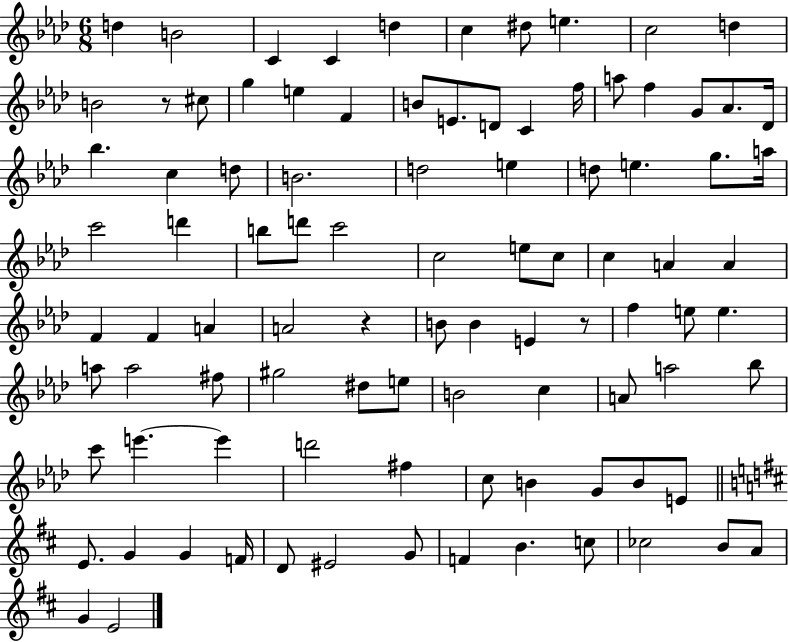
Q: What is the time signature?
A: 6/8